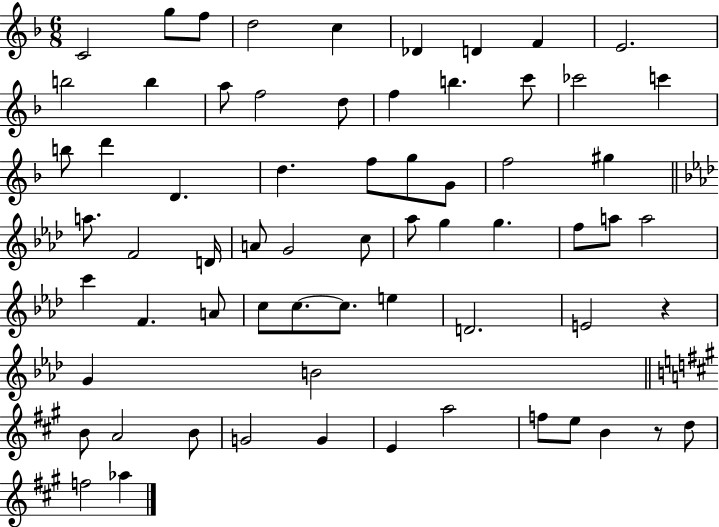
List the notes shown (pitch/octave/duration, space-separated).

C4/h G5/e F5/e D5/h C5/q Db4/q D4/q F4/q E4/h. B5/h B5/q A5/e F5/h D5/e F5/q B5/q. C6/e Cb6/h C6/q B5/e D6/q D4/q. D5/q. F5/e G5/e G4/e F5/h G#5/q A5/e. F4/h D4/s A4/e G4/h C5/e Ab5/e G5/q G5/q. F5/e A5/e A5/h C6/q F4/q. A4/e C5/e C5/e. C5/e. E5/q D4/h. E4/h R/q G4/q B4/h B4/e A4/h B4/e G4/h G4/q E4/q A5/h F5/e E5/e B4/q R/e D5/e F5/h Ab5/q